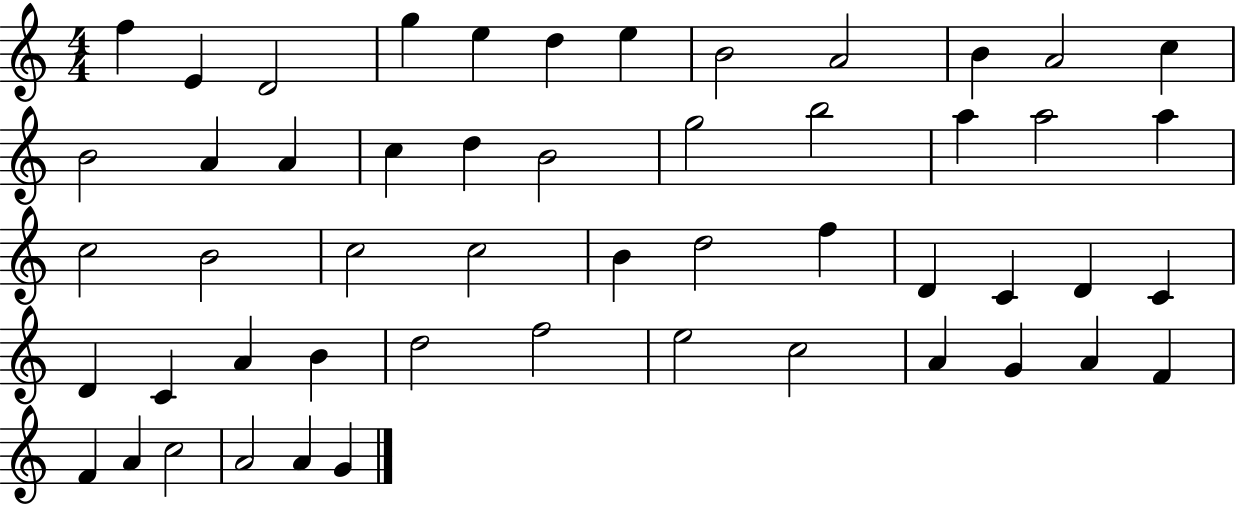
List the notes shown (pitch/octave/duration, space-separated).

F5/q E4/q D4/h G5/q E5/q D5/q E5/q B4/h A4/h B4/q A4/h C5/q B4/h A4/q A4/q C5/q D5/q B4/h G5/h B5/h A5/q A5/h A5/q C5/h B4/h C5/h C5/h B4/q D5/h F5/q D4/q C4/q D4/q C4/q D4/q C4/q A4/q B4/q D5/h F5/h E5/h C5/h A4/q G4/q A4/q F4/q F4/q A4/q C5/h A4/h A4/q G4/q